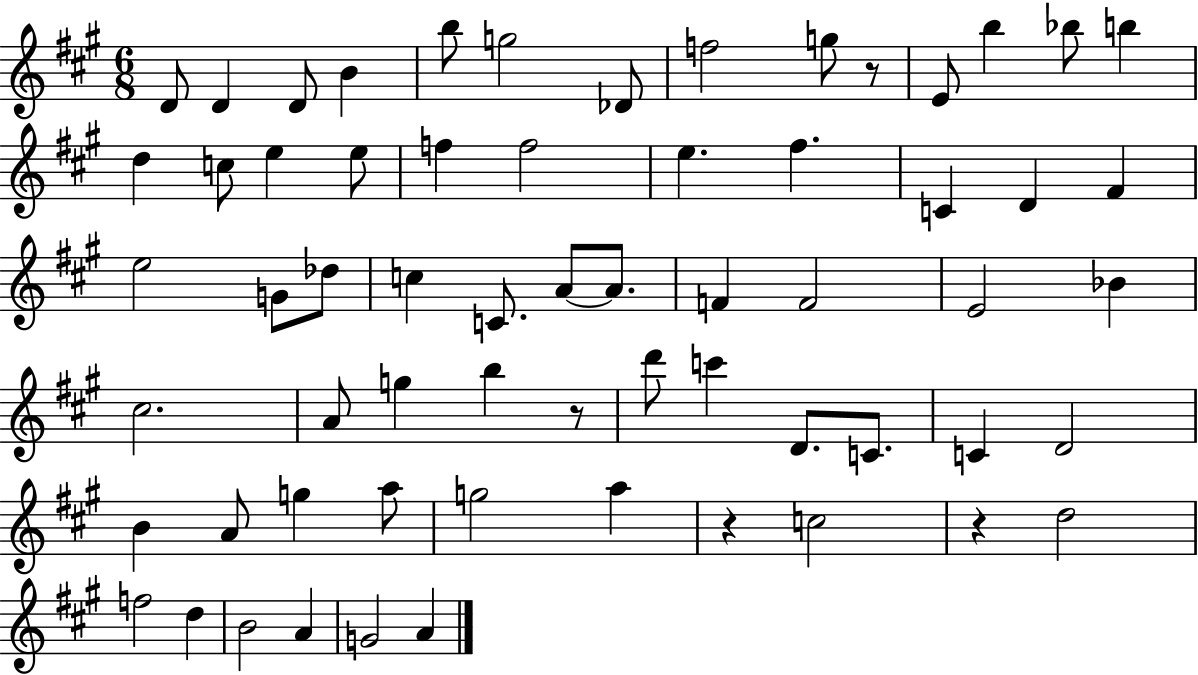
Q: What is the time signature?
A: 6/8